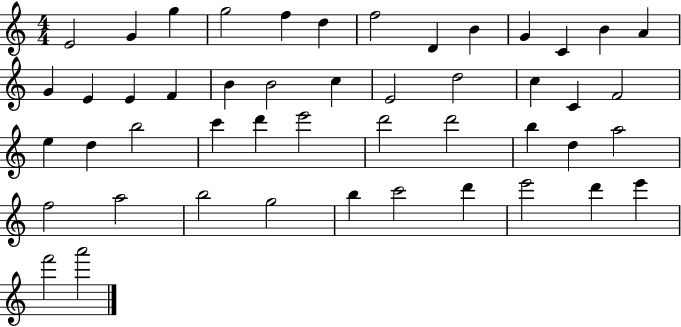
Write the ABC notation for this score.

X:1
T:
M:4/4
L:1/8
K:C
E4 G2 g2 | g4 f2 d2 | f4 D2 B2 | G2 C2 B2 A2 |
G2 E2 E2 F2 | B2 B4 c2 | E4 d4 | c2 C2 F4 |
e2 d2 b4 | c'2 d'2 e'4 | d'4 d'4 | b2 d2 a4 |
f4 a4 | b4 g4 | b2 c'4 d'2 | e'4 d'2 e'2 |
f'4 a'4 |]